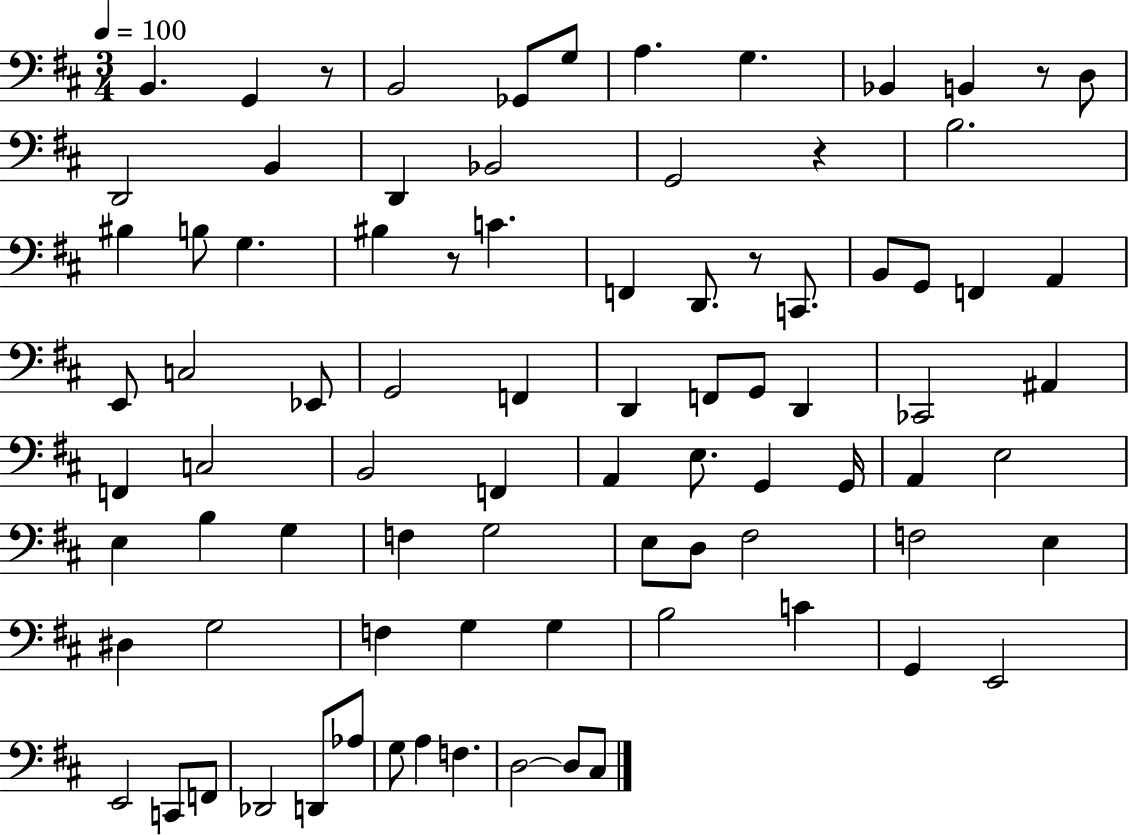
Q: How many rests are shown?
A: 5